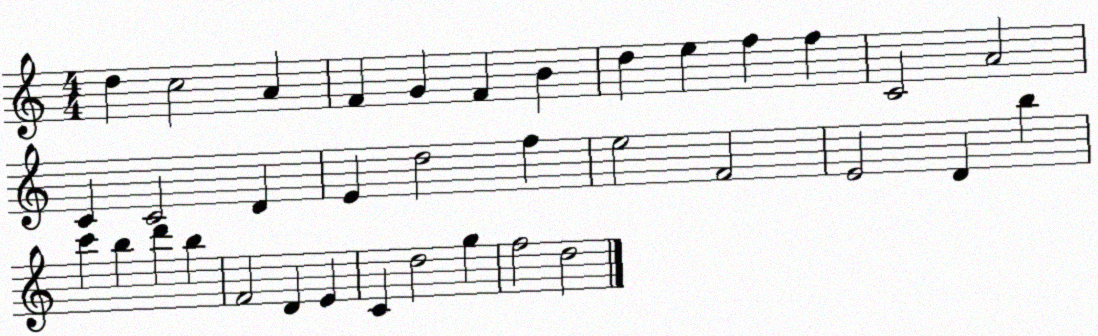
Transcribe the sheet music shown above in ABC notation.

X:1
T:
M:4/4
L:1/8
K:C
d2 c4 A2 | F2 G2 F2 B2 | d2 e2 f2 f2 | C4 A4 |
C2 C4 D2 | E2 d4 f2 | e4 F4 | E4 D2 b2 |
c'2 b2 d'2 b2 | F4 D2 E2 | C2 d4 g2 | f4 d4 |]